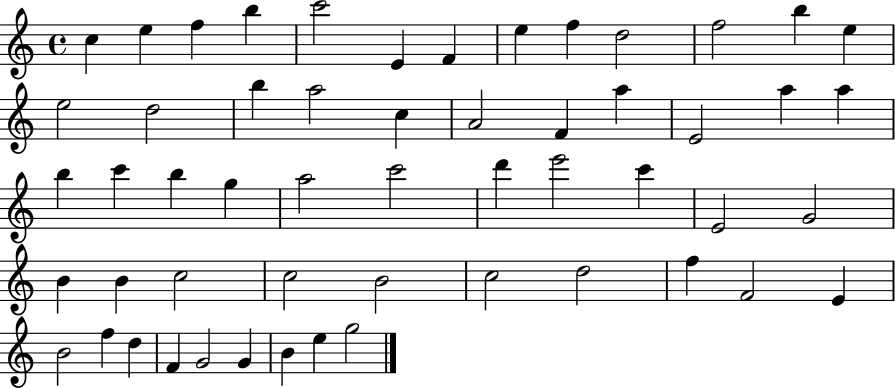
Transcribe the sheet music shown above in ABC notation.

X:1
T:
M:C
L:1/8
K:C
c2 e2 f2 b2 | c'4 E2 F2 | e2 f2 d4 | f4 b2 e2 |
e4 d4 | b2 a4 c2 | A4 F2 a2 | E4 a2 a2 |
b2 c'2 b2 g2 | a4 c'4 | d'2 e'4 c'2 | E4 G4 |
B2 B2 c4 | c4 B4 | c4 d4 | f2 F4 E2 |
B4 f2 d2 | F2 G4 G2 | B2 e2 g4 |]